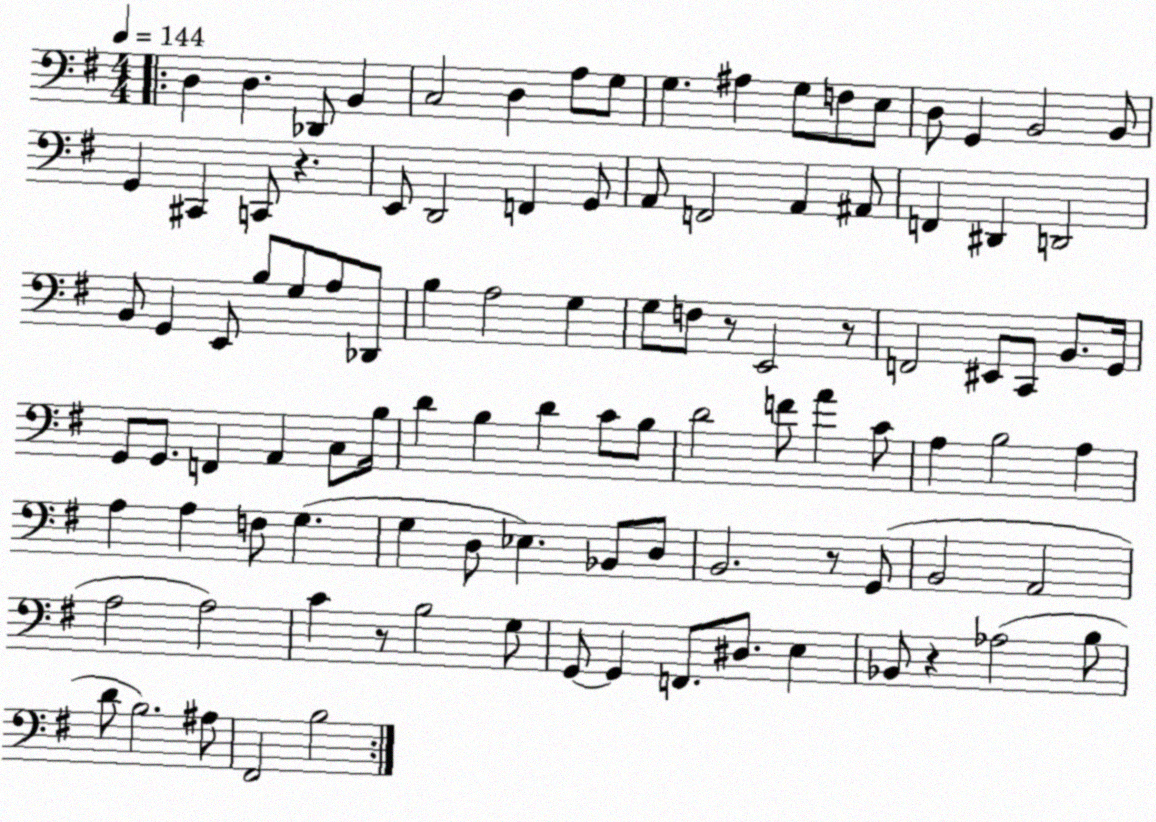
X:1
T:
M:4/4
L:1/8
Q:1/4=144
K:G clef=bass
|: D,2 D,3 _D,, B,,2 | C,4 D,2 A, G, | G,3 ^A,2 G, =F, E, | D, G,,2 B,,4 B,, |
G,,2 ^C,,2 =C,, z3 | E,, D,,4 =F,,2 G,, | A,, =F,,4 A,,2 ^A,, | =F,,2 ^D,,2 =D,,4 |
B,, G,,2 E,, B, G, A, _D,, | B,2 A,4 G,2 | G, =F, z E,,4 z | =F,,4 ^E,, C,, B,,3/2 G,,/2 |
G,, G,,3/2 =F,,2 A,,2 C, B,/2 | D2 B,2 D2 C B, | D4 =F A2 C | A,2 B,4 A,2 |
A,2 A,2 =F, (G,3 | G,2 D, _E,3) _B,, D, | B,,6 z (G,, | B,,4 A,,4 |
A,4 A,4) | C2 z B,4 G, | G,,- G,,2 =F,,3/2 ^D,3/2 E,2 | _B,, z2 (_A,4 =B, |
D B,6) ^A, | F,,4 B,4 :|